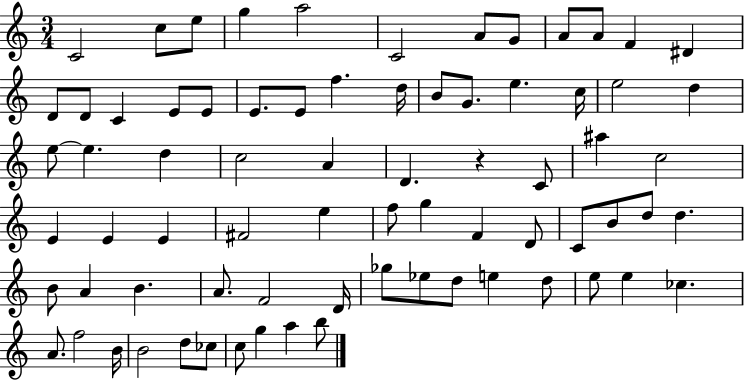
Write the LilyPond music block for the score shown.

{
  \clef treble
  \numericTimeSignature
  \time 3/4
  \key c \major
  c'2 c''8 e''8 | g''4 a''2 | c'2 a'8 g'8 | a'8 a'8 f'4 dis'4 | \break d'8 d'8 c'4 e'8 e'8 | e'8. e'8 f''4. d''16 | b'8 g'8. e''4. c''16 | e''2 d''4 | \break e''8~ e''4. d''4 | c''2 a'4 | d'4. r4 c'8 | ais''4 c''2 | \break e'4 e'4 e'4 | fis'2 e''4 | f''8 g''4 f'4 d'8 | c'8 b'8 d''8 d''4. | \break b'8 a'4 b'4. | a'8. f'2 d'16 | ges''8 ees''8 d''8 e''4 d''8 | e''8 e''4 ces''4. | \break a'8. f''2 b'16 | b'2 d''8 ces''8 | c''8 g''4 a''4 b''8 | \bar "|."
}